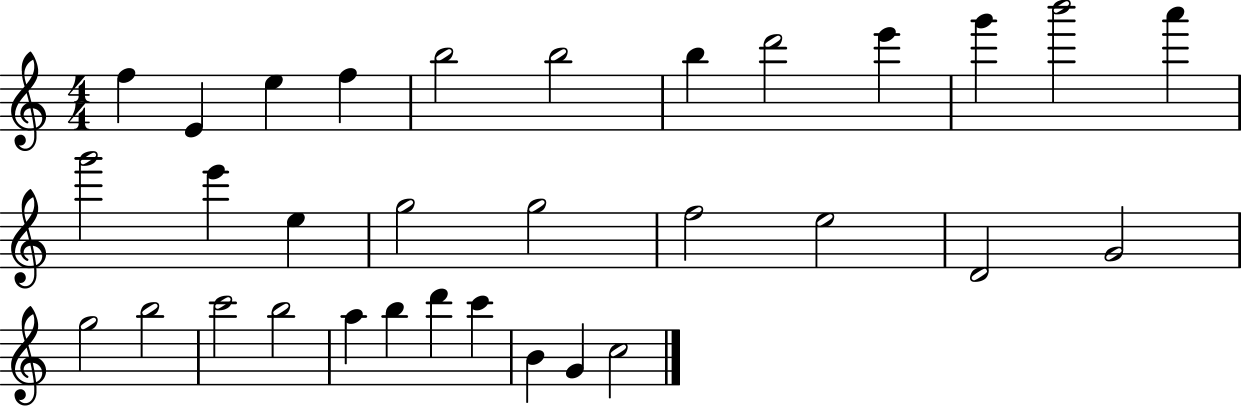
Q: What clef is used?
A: treble